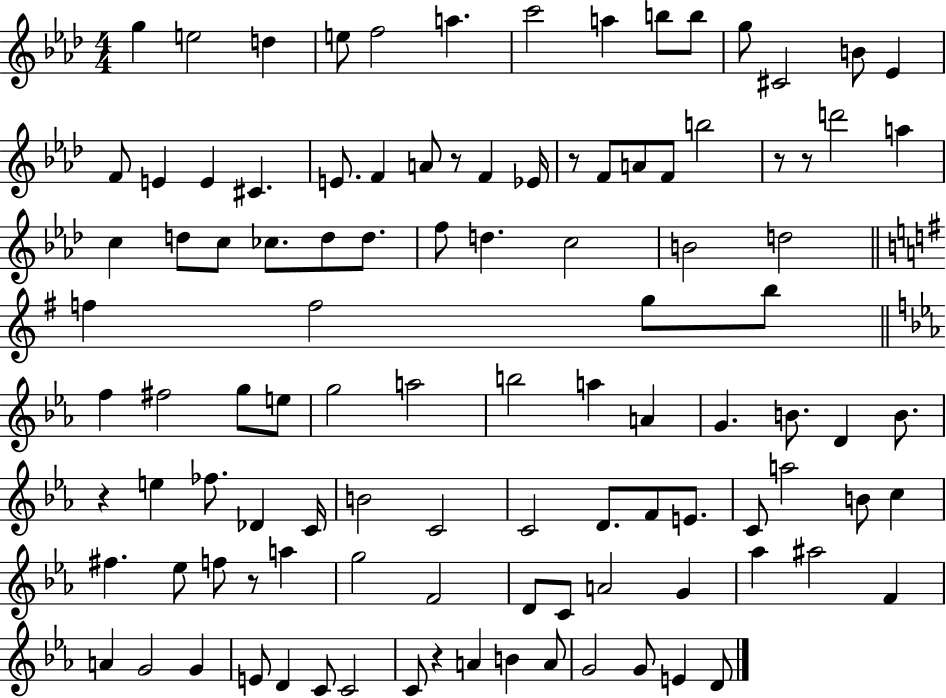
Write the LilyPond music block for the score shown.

{
  \clef treble
  \numericTimeSignature
  \time 4/4
  \key aes \major
  g''4 e''2 d''4 | e''8 f''2 a''4. | c'''2 a''4 b''8 b''8 | g''8 cis'2 b'8 ees'4 | \break f'8 e'4 e'4 cis'4. | e'8. f'4 a'8 r8 f'4 ees'16 | r8 f'8 a'8 f'8 b''2 | r8 r8 d'''2 a''4 | \break c''4 d''8 c''8 ces''8. d''8 d''8. | f''8 d''4. c''2 | b'2 d''2 | \bar "||" \break \key g \major f''4 f''2 g''8 b''8 | \bar "||" \break \key c \minor f''4 fis''2 g''8 e''8 | g''2 a''2 | b''2 a''4 a'4 | g'4. b'8. d'4 b'8. | \break r4 e''4 fes''8. des'4 c'16 | b'2 c'2 | c'2 d'8. f'8 e'8. | c'8 a''2 b'8 c''4 | \break fis''4. ees''8 f''8 r8 a''4 | g''2 f'2 | d'8 c'8 a'2 g'4 | aes''4 ais''2 f'4 | \break a'4 g'2 g'4 | e'8 d'4 c'8 c'2 | c'8 r4 a'4 b'4 a'8 | g'2 g'8 e'4 d'8 | \break \bar "|."
}